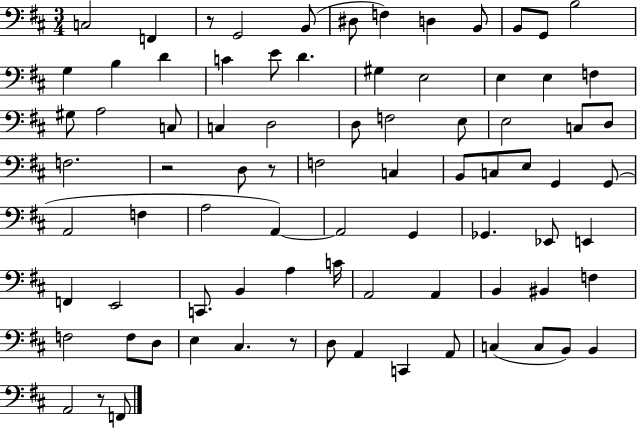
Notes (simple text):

C3/h F2/q R/e G2/h B2/e D#3/e F3/q D3/q B2/e B2/e G2/e B3/h G3/q B3/q D4/q C4/q E4/e D4/q. G#3/q E3/h E3/q E3/q F3/q G#3/e A3/h C3/e C3/q D3/h D3/e F3/h E3/e E3/h C3/e D3/e F3/h. R/h D3/e R/e F3/h C3/q B2/e C3/e E3/e G2/q G2/e A2/h F3/q A3/h A2/q A2/h G2/q Gb2/q. Eb2/e E2/q F2/q E2/h C2/e. B2/q A3/q C4/s A2/h A2/q B2/q B#2/q F3/q F3/h F3/e D3/e E3/q C#3/q. R/e D3/e A2/q C2/q A2/e C3/q C3/e B2/e B2/q A2/h R/e F2/e